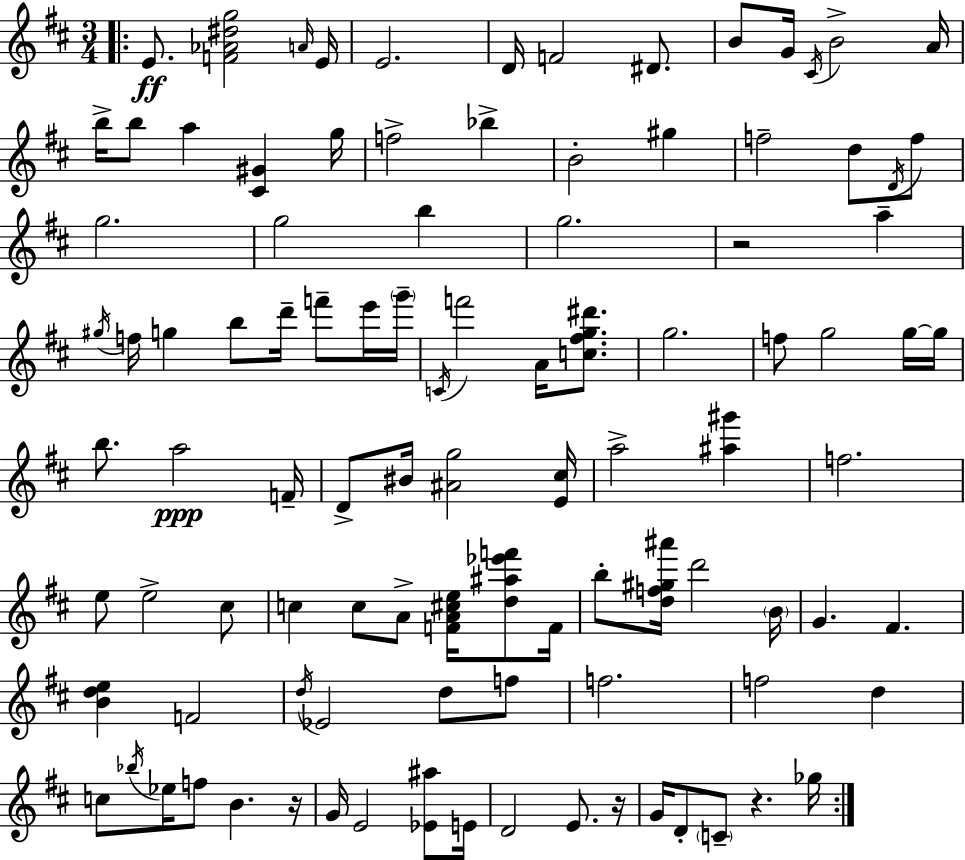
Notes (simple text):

E4/e. [F4,Ab4,D#5,G5]/h {A4/s} E4/s E4/h. D4/s F4/h D#4/e. B4/e G4/s {C#4/s} B4/h A4/s B5/s B5/e A5/q [C#4,G#4]/q G5/s F5/h Bb5/q B4/h G#5/q F5/h D5/e {D4/s} F5/e G5/h. G5/h B5/q G5/h. R/h A5/q {G#5/s} F5/s G5/q B5/e D6/s F6/e E6/s G6/s {C4/s} F6/h A4/s [C5,F#5,G5,D#6]/e. G5/h. F5/e G5/h G5/s G5/s B5/e. A5/h F4/s D4/e B#4/s [A#4,G5]/h [E4,C#5]/s A5/h [A#5,G#6]/q F5/h. E5/e E5/h C#5/e C5/q C5/e A4/e [F4,A4,C#5,E5]/s [D5,A#5,Eb6,F6]/e F4/s B5/e [D5,F5,G#5,A#6]/s D6/h B4/s G4/q. F#4/q. [B4,D5,E5]/q F4/h {D5/s} Eb4/h D5/e F5/e F5/h. F5/h D5/q C5/e {Bb5/s} Eb5/s F5/e B4/q. R/s G4/s E4/h [Eb4,A#5]/e E4/s D4/h E4/e. R/s G4/s D4/e C4/e R/q. Gb5/s